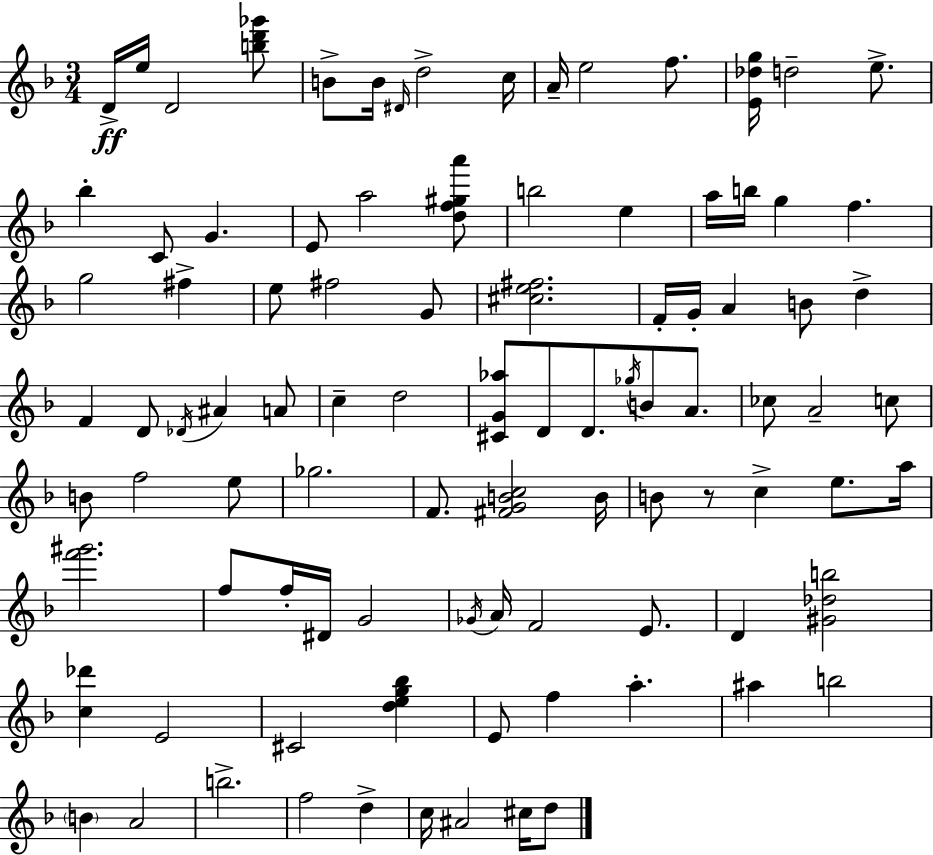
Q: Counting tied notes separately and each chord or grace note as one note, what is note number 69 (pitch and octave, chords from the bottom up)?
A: D#4